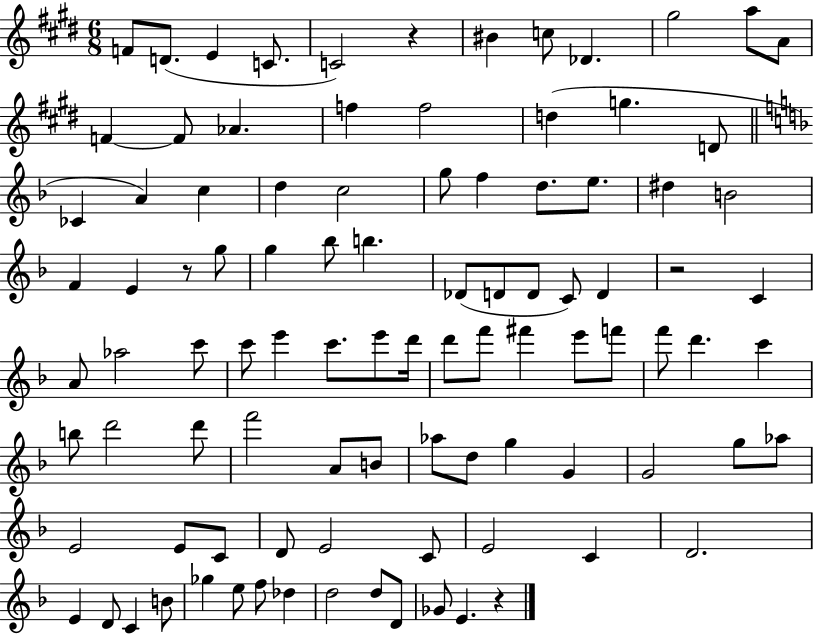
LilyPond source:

{
  \clef treble
  \numericTimeSignature
  \time 6/8
  \key e \major
  f'8 d'8.( e'4 c'8. | c'2) r4 | bis'4 c''8 des'4. | gis''2 a''8 a'8 | \break f'4~ f'8 aes'4. | f''4 f''2 | d''4( g''4. d'8 | \bar "||" \break \key f \major ces'4 a'4) c''4 | d''4 c''2 | g''8 f''4 d''8. e''8. | dis''4 b'2 | \break f'4 e'4 r8 g''8 | g''4 bes''8 b''4. | des'8( d'8 d'8 c'8) d'4 | r2 c'4 | \break a'8 aes''2 c'''8 | c'''8 e'''4 c'''8. e'''8 d'''16 | d'''8 f'''8 fis'''4 e'''8 f'''8 | f'''8 d'''4. c'''4 | \break b''8 d'''2 d'''8 | f'''2 a'8 b'8 | aes''8 d''8 g''4 g'4 | g'2 g''8 aes''8 | \break e'2 e'8 c'8 | d'8 e'2 c'8 | e'2 c'4 | d'2. | \break e'4 d'8 c'4 b'8 | ges''4 e''8 f''8 des''4 | d''2 d''8 d'8 | ges'8 e'4. r4 | \break \bar "|."
}